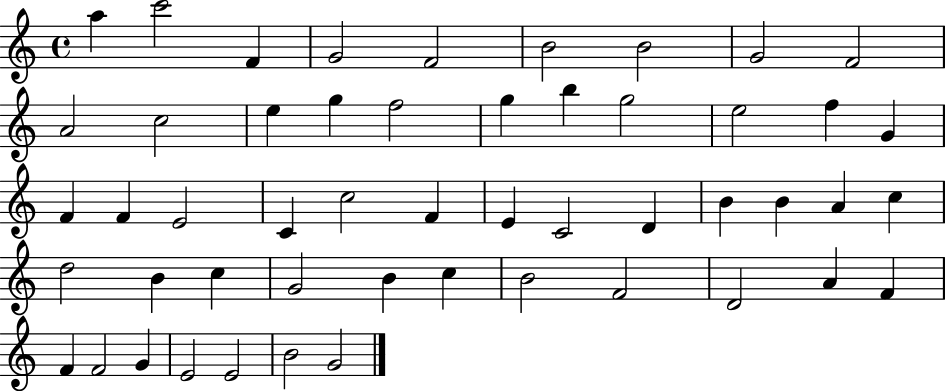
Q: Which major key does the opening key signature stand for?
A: C major